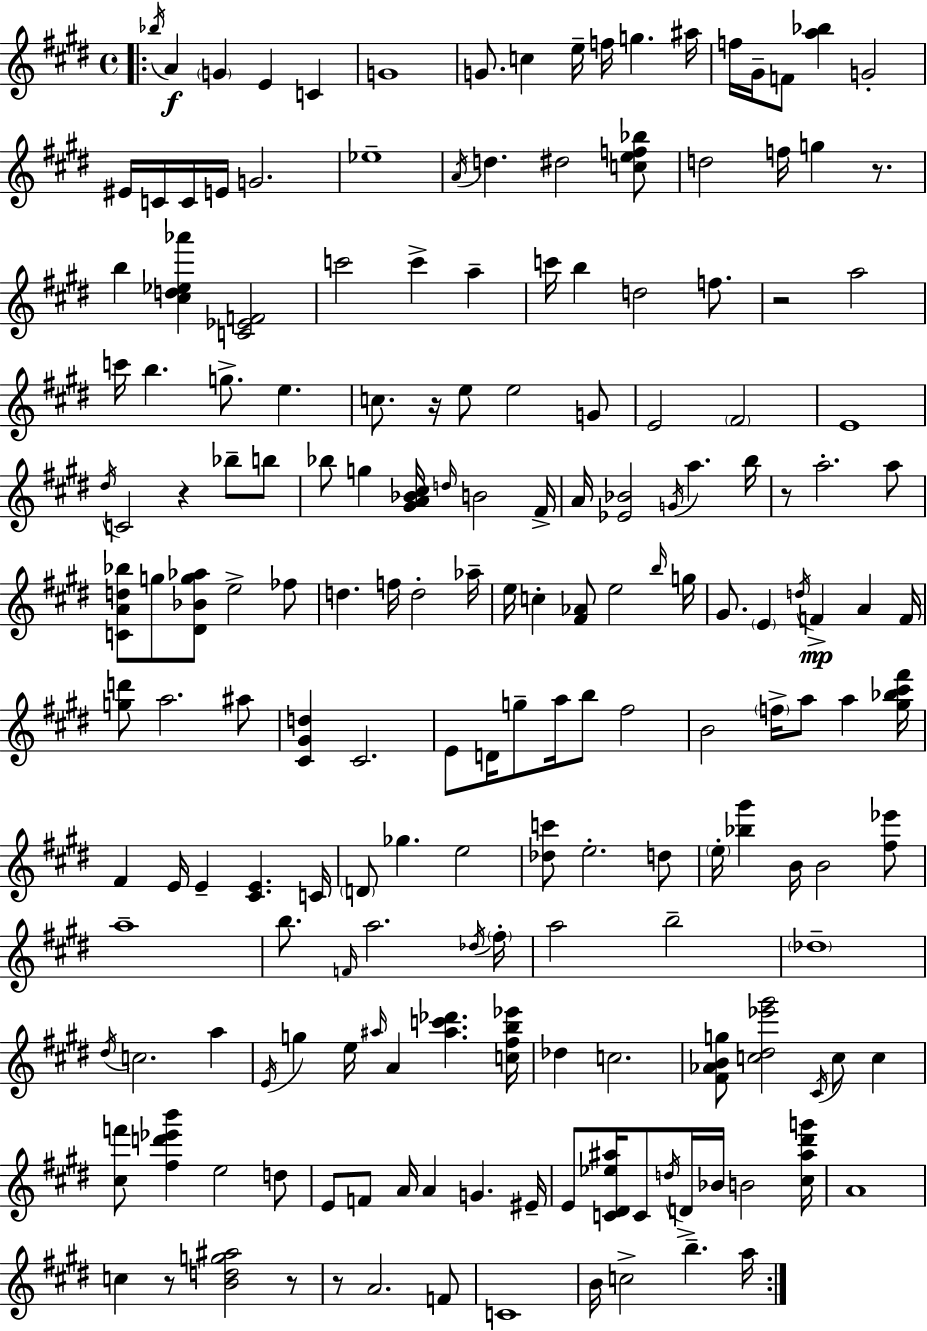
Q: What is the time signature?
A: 4/4